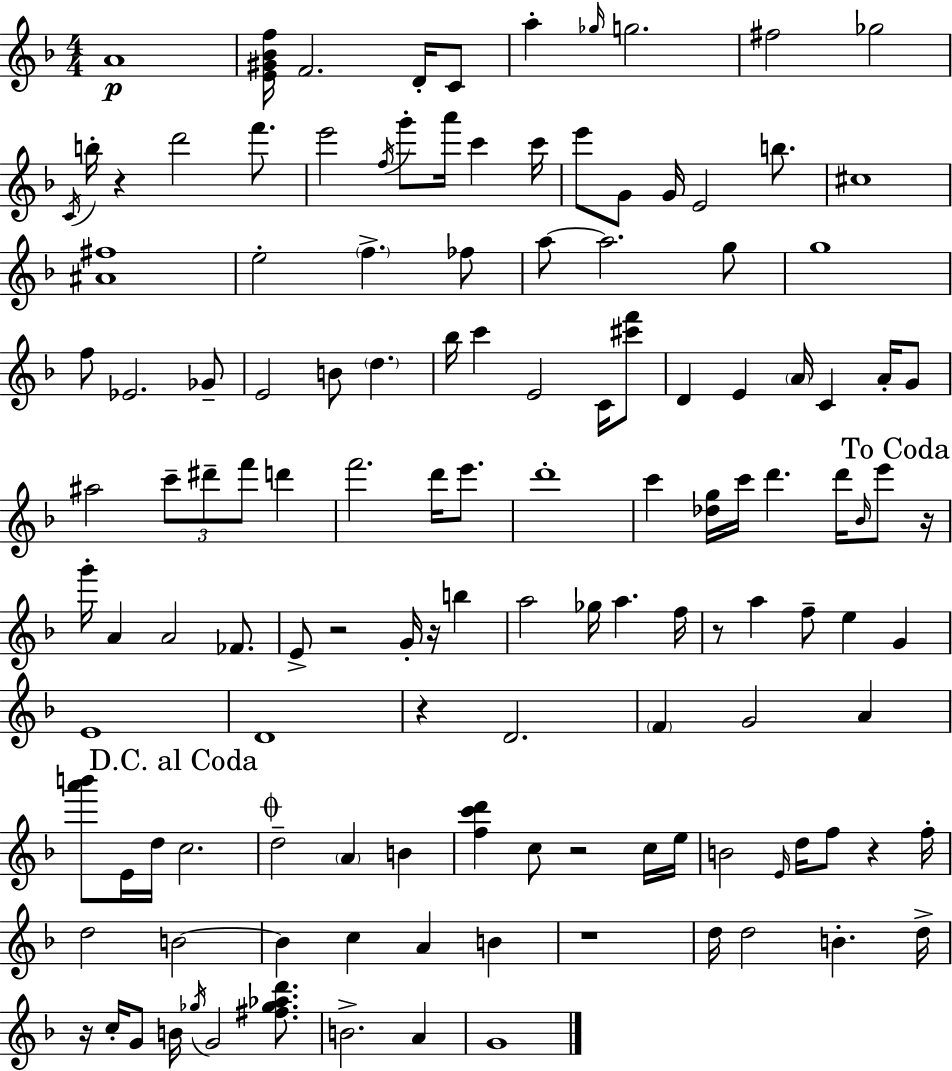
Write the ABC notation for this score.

X:1
T:
M:4/4
L:1/8
K:Dm
!p!A8 | [E^GBf]/2 F6 .D/2 C | .a2 {_g/2} =g6 | ^f4 _g4 |
{/C/2} .=b/2 z2 d'4 f'3/2 | e'4 {/f/2} .g' a'/2 c'2 c'/2 | e' G G/2 E4 =b3/2 | ^c8 |
[^A^f]8 | .e4 !accent!f3 _f | a- a6 g | g8 |
f _E6 !tenuto!_G | E4 =B d3 | b/2 c'2 E4 C/2 [^c'f'] | D2 E2 A/2 C2 .A/2 G |
^a4 (3!tenuto!c' !tenuto!^d' f' =d'2 | f'6 d'/2 e'3/2 | .d'8 | c'2 [_dg]/2 c'/2 =d'3 =d'/2 {B/2} e' z/2 "^To Coda"|
.g'/2 A2 A4 _F3/2 | !accent!E z4 .G/2 z/2 =b2 | a4 _g/2 a3 f/2 | z a2 !tenuto!f e2 G2 |
E8 | D8 | z2 D6 | F2 G4 A2 |
[a'=b'] E/2 d/2 c6 "^D.C. al Coda"| !coda!!tenuto!d4 A2 =B2 | [fc'd']2 c z4 c/2 e/2 | =B4 {E/2} d/2 f z2 .f/2 |
d4 =B4- | =B2 c2 A2 =B2 | z8 | d/2 d4 .=B3 !accent!d/2 |
z/2 .c/2 G =B/2 {/_g/2} =G4 [^f_g_ad']3/2 | !accent!=B6 A2 | G8 |]